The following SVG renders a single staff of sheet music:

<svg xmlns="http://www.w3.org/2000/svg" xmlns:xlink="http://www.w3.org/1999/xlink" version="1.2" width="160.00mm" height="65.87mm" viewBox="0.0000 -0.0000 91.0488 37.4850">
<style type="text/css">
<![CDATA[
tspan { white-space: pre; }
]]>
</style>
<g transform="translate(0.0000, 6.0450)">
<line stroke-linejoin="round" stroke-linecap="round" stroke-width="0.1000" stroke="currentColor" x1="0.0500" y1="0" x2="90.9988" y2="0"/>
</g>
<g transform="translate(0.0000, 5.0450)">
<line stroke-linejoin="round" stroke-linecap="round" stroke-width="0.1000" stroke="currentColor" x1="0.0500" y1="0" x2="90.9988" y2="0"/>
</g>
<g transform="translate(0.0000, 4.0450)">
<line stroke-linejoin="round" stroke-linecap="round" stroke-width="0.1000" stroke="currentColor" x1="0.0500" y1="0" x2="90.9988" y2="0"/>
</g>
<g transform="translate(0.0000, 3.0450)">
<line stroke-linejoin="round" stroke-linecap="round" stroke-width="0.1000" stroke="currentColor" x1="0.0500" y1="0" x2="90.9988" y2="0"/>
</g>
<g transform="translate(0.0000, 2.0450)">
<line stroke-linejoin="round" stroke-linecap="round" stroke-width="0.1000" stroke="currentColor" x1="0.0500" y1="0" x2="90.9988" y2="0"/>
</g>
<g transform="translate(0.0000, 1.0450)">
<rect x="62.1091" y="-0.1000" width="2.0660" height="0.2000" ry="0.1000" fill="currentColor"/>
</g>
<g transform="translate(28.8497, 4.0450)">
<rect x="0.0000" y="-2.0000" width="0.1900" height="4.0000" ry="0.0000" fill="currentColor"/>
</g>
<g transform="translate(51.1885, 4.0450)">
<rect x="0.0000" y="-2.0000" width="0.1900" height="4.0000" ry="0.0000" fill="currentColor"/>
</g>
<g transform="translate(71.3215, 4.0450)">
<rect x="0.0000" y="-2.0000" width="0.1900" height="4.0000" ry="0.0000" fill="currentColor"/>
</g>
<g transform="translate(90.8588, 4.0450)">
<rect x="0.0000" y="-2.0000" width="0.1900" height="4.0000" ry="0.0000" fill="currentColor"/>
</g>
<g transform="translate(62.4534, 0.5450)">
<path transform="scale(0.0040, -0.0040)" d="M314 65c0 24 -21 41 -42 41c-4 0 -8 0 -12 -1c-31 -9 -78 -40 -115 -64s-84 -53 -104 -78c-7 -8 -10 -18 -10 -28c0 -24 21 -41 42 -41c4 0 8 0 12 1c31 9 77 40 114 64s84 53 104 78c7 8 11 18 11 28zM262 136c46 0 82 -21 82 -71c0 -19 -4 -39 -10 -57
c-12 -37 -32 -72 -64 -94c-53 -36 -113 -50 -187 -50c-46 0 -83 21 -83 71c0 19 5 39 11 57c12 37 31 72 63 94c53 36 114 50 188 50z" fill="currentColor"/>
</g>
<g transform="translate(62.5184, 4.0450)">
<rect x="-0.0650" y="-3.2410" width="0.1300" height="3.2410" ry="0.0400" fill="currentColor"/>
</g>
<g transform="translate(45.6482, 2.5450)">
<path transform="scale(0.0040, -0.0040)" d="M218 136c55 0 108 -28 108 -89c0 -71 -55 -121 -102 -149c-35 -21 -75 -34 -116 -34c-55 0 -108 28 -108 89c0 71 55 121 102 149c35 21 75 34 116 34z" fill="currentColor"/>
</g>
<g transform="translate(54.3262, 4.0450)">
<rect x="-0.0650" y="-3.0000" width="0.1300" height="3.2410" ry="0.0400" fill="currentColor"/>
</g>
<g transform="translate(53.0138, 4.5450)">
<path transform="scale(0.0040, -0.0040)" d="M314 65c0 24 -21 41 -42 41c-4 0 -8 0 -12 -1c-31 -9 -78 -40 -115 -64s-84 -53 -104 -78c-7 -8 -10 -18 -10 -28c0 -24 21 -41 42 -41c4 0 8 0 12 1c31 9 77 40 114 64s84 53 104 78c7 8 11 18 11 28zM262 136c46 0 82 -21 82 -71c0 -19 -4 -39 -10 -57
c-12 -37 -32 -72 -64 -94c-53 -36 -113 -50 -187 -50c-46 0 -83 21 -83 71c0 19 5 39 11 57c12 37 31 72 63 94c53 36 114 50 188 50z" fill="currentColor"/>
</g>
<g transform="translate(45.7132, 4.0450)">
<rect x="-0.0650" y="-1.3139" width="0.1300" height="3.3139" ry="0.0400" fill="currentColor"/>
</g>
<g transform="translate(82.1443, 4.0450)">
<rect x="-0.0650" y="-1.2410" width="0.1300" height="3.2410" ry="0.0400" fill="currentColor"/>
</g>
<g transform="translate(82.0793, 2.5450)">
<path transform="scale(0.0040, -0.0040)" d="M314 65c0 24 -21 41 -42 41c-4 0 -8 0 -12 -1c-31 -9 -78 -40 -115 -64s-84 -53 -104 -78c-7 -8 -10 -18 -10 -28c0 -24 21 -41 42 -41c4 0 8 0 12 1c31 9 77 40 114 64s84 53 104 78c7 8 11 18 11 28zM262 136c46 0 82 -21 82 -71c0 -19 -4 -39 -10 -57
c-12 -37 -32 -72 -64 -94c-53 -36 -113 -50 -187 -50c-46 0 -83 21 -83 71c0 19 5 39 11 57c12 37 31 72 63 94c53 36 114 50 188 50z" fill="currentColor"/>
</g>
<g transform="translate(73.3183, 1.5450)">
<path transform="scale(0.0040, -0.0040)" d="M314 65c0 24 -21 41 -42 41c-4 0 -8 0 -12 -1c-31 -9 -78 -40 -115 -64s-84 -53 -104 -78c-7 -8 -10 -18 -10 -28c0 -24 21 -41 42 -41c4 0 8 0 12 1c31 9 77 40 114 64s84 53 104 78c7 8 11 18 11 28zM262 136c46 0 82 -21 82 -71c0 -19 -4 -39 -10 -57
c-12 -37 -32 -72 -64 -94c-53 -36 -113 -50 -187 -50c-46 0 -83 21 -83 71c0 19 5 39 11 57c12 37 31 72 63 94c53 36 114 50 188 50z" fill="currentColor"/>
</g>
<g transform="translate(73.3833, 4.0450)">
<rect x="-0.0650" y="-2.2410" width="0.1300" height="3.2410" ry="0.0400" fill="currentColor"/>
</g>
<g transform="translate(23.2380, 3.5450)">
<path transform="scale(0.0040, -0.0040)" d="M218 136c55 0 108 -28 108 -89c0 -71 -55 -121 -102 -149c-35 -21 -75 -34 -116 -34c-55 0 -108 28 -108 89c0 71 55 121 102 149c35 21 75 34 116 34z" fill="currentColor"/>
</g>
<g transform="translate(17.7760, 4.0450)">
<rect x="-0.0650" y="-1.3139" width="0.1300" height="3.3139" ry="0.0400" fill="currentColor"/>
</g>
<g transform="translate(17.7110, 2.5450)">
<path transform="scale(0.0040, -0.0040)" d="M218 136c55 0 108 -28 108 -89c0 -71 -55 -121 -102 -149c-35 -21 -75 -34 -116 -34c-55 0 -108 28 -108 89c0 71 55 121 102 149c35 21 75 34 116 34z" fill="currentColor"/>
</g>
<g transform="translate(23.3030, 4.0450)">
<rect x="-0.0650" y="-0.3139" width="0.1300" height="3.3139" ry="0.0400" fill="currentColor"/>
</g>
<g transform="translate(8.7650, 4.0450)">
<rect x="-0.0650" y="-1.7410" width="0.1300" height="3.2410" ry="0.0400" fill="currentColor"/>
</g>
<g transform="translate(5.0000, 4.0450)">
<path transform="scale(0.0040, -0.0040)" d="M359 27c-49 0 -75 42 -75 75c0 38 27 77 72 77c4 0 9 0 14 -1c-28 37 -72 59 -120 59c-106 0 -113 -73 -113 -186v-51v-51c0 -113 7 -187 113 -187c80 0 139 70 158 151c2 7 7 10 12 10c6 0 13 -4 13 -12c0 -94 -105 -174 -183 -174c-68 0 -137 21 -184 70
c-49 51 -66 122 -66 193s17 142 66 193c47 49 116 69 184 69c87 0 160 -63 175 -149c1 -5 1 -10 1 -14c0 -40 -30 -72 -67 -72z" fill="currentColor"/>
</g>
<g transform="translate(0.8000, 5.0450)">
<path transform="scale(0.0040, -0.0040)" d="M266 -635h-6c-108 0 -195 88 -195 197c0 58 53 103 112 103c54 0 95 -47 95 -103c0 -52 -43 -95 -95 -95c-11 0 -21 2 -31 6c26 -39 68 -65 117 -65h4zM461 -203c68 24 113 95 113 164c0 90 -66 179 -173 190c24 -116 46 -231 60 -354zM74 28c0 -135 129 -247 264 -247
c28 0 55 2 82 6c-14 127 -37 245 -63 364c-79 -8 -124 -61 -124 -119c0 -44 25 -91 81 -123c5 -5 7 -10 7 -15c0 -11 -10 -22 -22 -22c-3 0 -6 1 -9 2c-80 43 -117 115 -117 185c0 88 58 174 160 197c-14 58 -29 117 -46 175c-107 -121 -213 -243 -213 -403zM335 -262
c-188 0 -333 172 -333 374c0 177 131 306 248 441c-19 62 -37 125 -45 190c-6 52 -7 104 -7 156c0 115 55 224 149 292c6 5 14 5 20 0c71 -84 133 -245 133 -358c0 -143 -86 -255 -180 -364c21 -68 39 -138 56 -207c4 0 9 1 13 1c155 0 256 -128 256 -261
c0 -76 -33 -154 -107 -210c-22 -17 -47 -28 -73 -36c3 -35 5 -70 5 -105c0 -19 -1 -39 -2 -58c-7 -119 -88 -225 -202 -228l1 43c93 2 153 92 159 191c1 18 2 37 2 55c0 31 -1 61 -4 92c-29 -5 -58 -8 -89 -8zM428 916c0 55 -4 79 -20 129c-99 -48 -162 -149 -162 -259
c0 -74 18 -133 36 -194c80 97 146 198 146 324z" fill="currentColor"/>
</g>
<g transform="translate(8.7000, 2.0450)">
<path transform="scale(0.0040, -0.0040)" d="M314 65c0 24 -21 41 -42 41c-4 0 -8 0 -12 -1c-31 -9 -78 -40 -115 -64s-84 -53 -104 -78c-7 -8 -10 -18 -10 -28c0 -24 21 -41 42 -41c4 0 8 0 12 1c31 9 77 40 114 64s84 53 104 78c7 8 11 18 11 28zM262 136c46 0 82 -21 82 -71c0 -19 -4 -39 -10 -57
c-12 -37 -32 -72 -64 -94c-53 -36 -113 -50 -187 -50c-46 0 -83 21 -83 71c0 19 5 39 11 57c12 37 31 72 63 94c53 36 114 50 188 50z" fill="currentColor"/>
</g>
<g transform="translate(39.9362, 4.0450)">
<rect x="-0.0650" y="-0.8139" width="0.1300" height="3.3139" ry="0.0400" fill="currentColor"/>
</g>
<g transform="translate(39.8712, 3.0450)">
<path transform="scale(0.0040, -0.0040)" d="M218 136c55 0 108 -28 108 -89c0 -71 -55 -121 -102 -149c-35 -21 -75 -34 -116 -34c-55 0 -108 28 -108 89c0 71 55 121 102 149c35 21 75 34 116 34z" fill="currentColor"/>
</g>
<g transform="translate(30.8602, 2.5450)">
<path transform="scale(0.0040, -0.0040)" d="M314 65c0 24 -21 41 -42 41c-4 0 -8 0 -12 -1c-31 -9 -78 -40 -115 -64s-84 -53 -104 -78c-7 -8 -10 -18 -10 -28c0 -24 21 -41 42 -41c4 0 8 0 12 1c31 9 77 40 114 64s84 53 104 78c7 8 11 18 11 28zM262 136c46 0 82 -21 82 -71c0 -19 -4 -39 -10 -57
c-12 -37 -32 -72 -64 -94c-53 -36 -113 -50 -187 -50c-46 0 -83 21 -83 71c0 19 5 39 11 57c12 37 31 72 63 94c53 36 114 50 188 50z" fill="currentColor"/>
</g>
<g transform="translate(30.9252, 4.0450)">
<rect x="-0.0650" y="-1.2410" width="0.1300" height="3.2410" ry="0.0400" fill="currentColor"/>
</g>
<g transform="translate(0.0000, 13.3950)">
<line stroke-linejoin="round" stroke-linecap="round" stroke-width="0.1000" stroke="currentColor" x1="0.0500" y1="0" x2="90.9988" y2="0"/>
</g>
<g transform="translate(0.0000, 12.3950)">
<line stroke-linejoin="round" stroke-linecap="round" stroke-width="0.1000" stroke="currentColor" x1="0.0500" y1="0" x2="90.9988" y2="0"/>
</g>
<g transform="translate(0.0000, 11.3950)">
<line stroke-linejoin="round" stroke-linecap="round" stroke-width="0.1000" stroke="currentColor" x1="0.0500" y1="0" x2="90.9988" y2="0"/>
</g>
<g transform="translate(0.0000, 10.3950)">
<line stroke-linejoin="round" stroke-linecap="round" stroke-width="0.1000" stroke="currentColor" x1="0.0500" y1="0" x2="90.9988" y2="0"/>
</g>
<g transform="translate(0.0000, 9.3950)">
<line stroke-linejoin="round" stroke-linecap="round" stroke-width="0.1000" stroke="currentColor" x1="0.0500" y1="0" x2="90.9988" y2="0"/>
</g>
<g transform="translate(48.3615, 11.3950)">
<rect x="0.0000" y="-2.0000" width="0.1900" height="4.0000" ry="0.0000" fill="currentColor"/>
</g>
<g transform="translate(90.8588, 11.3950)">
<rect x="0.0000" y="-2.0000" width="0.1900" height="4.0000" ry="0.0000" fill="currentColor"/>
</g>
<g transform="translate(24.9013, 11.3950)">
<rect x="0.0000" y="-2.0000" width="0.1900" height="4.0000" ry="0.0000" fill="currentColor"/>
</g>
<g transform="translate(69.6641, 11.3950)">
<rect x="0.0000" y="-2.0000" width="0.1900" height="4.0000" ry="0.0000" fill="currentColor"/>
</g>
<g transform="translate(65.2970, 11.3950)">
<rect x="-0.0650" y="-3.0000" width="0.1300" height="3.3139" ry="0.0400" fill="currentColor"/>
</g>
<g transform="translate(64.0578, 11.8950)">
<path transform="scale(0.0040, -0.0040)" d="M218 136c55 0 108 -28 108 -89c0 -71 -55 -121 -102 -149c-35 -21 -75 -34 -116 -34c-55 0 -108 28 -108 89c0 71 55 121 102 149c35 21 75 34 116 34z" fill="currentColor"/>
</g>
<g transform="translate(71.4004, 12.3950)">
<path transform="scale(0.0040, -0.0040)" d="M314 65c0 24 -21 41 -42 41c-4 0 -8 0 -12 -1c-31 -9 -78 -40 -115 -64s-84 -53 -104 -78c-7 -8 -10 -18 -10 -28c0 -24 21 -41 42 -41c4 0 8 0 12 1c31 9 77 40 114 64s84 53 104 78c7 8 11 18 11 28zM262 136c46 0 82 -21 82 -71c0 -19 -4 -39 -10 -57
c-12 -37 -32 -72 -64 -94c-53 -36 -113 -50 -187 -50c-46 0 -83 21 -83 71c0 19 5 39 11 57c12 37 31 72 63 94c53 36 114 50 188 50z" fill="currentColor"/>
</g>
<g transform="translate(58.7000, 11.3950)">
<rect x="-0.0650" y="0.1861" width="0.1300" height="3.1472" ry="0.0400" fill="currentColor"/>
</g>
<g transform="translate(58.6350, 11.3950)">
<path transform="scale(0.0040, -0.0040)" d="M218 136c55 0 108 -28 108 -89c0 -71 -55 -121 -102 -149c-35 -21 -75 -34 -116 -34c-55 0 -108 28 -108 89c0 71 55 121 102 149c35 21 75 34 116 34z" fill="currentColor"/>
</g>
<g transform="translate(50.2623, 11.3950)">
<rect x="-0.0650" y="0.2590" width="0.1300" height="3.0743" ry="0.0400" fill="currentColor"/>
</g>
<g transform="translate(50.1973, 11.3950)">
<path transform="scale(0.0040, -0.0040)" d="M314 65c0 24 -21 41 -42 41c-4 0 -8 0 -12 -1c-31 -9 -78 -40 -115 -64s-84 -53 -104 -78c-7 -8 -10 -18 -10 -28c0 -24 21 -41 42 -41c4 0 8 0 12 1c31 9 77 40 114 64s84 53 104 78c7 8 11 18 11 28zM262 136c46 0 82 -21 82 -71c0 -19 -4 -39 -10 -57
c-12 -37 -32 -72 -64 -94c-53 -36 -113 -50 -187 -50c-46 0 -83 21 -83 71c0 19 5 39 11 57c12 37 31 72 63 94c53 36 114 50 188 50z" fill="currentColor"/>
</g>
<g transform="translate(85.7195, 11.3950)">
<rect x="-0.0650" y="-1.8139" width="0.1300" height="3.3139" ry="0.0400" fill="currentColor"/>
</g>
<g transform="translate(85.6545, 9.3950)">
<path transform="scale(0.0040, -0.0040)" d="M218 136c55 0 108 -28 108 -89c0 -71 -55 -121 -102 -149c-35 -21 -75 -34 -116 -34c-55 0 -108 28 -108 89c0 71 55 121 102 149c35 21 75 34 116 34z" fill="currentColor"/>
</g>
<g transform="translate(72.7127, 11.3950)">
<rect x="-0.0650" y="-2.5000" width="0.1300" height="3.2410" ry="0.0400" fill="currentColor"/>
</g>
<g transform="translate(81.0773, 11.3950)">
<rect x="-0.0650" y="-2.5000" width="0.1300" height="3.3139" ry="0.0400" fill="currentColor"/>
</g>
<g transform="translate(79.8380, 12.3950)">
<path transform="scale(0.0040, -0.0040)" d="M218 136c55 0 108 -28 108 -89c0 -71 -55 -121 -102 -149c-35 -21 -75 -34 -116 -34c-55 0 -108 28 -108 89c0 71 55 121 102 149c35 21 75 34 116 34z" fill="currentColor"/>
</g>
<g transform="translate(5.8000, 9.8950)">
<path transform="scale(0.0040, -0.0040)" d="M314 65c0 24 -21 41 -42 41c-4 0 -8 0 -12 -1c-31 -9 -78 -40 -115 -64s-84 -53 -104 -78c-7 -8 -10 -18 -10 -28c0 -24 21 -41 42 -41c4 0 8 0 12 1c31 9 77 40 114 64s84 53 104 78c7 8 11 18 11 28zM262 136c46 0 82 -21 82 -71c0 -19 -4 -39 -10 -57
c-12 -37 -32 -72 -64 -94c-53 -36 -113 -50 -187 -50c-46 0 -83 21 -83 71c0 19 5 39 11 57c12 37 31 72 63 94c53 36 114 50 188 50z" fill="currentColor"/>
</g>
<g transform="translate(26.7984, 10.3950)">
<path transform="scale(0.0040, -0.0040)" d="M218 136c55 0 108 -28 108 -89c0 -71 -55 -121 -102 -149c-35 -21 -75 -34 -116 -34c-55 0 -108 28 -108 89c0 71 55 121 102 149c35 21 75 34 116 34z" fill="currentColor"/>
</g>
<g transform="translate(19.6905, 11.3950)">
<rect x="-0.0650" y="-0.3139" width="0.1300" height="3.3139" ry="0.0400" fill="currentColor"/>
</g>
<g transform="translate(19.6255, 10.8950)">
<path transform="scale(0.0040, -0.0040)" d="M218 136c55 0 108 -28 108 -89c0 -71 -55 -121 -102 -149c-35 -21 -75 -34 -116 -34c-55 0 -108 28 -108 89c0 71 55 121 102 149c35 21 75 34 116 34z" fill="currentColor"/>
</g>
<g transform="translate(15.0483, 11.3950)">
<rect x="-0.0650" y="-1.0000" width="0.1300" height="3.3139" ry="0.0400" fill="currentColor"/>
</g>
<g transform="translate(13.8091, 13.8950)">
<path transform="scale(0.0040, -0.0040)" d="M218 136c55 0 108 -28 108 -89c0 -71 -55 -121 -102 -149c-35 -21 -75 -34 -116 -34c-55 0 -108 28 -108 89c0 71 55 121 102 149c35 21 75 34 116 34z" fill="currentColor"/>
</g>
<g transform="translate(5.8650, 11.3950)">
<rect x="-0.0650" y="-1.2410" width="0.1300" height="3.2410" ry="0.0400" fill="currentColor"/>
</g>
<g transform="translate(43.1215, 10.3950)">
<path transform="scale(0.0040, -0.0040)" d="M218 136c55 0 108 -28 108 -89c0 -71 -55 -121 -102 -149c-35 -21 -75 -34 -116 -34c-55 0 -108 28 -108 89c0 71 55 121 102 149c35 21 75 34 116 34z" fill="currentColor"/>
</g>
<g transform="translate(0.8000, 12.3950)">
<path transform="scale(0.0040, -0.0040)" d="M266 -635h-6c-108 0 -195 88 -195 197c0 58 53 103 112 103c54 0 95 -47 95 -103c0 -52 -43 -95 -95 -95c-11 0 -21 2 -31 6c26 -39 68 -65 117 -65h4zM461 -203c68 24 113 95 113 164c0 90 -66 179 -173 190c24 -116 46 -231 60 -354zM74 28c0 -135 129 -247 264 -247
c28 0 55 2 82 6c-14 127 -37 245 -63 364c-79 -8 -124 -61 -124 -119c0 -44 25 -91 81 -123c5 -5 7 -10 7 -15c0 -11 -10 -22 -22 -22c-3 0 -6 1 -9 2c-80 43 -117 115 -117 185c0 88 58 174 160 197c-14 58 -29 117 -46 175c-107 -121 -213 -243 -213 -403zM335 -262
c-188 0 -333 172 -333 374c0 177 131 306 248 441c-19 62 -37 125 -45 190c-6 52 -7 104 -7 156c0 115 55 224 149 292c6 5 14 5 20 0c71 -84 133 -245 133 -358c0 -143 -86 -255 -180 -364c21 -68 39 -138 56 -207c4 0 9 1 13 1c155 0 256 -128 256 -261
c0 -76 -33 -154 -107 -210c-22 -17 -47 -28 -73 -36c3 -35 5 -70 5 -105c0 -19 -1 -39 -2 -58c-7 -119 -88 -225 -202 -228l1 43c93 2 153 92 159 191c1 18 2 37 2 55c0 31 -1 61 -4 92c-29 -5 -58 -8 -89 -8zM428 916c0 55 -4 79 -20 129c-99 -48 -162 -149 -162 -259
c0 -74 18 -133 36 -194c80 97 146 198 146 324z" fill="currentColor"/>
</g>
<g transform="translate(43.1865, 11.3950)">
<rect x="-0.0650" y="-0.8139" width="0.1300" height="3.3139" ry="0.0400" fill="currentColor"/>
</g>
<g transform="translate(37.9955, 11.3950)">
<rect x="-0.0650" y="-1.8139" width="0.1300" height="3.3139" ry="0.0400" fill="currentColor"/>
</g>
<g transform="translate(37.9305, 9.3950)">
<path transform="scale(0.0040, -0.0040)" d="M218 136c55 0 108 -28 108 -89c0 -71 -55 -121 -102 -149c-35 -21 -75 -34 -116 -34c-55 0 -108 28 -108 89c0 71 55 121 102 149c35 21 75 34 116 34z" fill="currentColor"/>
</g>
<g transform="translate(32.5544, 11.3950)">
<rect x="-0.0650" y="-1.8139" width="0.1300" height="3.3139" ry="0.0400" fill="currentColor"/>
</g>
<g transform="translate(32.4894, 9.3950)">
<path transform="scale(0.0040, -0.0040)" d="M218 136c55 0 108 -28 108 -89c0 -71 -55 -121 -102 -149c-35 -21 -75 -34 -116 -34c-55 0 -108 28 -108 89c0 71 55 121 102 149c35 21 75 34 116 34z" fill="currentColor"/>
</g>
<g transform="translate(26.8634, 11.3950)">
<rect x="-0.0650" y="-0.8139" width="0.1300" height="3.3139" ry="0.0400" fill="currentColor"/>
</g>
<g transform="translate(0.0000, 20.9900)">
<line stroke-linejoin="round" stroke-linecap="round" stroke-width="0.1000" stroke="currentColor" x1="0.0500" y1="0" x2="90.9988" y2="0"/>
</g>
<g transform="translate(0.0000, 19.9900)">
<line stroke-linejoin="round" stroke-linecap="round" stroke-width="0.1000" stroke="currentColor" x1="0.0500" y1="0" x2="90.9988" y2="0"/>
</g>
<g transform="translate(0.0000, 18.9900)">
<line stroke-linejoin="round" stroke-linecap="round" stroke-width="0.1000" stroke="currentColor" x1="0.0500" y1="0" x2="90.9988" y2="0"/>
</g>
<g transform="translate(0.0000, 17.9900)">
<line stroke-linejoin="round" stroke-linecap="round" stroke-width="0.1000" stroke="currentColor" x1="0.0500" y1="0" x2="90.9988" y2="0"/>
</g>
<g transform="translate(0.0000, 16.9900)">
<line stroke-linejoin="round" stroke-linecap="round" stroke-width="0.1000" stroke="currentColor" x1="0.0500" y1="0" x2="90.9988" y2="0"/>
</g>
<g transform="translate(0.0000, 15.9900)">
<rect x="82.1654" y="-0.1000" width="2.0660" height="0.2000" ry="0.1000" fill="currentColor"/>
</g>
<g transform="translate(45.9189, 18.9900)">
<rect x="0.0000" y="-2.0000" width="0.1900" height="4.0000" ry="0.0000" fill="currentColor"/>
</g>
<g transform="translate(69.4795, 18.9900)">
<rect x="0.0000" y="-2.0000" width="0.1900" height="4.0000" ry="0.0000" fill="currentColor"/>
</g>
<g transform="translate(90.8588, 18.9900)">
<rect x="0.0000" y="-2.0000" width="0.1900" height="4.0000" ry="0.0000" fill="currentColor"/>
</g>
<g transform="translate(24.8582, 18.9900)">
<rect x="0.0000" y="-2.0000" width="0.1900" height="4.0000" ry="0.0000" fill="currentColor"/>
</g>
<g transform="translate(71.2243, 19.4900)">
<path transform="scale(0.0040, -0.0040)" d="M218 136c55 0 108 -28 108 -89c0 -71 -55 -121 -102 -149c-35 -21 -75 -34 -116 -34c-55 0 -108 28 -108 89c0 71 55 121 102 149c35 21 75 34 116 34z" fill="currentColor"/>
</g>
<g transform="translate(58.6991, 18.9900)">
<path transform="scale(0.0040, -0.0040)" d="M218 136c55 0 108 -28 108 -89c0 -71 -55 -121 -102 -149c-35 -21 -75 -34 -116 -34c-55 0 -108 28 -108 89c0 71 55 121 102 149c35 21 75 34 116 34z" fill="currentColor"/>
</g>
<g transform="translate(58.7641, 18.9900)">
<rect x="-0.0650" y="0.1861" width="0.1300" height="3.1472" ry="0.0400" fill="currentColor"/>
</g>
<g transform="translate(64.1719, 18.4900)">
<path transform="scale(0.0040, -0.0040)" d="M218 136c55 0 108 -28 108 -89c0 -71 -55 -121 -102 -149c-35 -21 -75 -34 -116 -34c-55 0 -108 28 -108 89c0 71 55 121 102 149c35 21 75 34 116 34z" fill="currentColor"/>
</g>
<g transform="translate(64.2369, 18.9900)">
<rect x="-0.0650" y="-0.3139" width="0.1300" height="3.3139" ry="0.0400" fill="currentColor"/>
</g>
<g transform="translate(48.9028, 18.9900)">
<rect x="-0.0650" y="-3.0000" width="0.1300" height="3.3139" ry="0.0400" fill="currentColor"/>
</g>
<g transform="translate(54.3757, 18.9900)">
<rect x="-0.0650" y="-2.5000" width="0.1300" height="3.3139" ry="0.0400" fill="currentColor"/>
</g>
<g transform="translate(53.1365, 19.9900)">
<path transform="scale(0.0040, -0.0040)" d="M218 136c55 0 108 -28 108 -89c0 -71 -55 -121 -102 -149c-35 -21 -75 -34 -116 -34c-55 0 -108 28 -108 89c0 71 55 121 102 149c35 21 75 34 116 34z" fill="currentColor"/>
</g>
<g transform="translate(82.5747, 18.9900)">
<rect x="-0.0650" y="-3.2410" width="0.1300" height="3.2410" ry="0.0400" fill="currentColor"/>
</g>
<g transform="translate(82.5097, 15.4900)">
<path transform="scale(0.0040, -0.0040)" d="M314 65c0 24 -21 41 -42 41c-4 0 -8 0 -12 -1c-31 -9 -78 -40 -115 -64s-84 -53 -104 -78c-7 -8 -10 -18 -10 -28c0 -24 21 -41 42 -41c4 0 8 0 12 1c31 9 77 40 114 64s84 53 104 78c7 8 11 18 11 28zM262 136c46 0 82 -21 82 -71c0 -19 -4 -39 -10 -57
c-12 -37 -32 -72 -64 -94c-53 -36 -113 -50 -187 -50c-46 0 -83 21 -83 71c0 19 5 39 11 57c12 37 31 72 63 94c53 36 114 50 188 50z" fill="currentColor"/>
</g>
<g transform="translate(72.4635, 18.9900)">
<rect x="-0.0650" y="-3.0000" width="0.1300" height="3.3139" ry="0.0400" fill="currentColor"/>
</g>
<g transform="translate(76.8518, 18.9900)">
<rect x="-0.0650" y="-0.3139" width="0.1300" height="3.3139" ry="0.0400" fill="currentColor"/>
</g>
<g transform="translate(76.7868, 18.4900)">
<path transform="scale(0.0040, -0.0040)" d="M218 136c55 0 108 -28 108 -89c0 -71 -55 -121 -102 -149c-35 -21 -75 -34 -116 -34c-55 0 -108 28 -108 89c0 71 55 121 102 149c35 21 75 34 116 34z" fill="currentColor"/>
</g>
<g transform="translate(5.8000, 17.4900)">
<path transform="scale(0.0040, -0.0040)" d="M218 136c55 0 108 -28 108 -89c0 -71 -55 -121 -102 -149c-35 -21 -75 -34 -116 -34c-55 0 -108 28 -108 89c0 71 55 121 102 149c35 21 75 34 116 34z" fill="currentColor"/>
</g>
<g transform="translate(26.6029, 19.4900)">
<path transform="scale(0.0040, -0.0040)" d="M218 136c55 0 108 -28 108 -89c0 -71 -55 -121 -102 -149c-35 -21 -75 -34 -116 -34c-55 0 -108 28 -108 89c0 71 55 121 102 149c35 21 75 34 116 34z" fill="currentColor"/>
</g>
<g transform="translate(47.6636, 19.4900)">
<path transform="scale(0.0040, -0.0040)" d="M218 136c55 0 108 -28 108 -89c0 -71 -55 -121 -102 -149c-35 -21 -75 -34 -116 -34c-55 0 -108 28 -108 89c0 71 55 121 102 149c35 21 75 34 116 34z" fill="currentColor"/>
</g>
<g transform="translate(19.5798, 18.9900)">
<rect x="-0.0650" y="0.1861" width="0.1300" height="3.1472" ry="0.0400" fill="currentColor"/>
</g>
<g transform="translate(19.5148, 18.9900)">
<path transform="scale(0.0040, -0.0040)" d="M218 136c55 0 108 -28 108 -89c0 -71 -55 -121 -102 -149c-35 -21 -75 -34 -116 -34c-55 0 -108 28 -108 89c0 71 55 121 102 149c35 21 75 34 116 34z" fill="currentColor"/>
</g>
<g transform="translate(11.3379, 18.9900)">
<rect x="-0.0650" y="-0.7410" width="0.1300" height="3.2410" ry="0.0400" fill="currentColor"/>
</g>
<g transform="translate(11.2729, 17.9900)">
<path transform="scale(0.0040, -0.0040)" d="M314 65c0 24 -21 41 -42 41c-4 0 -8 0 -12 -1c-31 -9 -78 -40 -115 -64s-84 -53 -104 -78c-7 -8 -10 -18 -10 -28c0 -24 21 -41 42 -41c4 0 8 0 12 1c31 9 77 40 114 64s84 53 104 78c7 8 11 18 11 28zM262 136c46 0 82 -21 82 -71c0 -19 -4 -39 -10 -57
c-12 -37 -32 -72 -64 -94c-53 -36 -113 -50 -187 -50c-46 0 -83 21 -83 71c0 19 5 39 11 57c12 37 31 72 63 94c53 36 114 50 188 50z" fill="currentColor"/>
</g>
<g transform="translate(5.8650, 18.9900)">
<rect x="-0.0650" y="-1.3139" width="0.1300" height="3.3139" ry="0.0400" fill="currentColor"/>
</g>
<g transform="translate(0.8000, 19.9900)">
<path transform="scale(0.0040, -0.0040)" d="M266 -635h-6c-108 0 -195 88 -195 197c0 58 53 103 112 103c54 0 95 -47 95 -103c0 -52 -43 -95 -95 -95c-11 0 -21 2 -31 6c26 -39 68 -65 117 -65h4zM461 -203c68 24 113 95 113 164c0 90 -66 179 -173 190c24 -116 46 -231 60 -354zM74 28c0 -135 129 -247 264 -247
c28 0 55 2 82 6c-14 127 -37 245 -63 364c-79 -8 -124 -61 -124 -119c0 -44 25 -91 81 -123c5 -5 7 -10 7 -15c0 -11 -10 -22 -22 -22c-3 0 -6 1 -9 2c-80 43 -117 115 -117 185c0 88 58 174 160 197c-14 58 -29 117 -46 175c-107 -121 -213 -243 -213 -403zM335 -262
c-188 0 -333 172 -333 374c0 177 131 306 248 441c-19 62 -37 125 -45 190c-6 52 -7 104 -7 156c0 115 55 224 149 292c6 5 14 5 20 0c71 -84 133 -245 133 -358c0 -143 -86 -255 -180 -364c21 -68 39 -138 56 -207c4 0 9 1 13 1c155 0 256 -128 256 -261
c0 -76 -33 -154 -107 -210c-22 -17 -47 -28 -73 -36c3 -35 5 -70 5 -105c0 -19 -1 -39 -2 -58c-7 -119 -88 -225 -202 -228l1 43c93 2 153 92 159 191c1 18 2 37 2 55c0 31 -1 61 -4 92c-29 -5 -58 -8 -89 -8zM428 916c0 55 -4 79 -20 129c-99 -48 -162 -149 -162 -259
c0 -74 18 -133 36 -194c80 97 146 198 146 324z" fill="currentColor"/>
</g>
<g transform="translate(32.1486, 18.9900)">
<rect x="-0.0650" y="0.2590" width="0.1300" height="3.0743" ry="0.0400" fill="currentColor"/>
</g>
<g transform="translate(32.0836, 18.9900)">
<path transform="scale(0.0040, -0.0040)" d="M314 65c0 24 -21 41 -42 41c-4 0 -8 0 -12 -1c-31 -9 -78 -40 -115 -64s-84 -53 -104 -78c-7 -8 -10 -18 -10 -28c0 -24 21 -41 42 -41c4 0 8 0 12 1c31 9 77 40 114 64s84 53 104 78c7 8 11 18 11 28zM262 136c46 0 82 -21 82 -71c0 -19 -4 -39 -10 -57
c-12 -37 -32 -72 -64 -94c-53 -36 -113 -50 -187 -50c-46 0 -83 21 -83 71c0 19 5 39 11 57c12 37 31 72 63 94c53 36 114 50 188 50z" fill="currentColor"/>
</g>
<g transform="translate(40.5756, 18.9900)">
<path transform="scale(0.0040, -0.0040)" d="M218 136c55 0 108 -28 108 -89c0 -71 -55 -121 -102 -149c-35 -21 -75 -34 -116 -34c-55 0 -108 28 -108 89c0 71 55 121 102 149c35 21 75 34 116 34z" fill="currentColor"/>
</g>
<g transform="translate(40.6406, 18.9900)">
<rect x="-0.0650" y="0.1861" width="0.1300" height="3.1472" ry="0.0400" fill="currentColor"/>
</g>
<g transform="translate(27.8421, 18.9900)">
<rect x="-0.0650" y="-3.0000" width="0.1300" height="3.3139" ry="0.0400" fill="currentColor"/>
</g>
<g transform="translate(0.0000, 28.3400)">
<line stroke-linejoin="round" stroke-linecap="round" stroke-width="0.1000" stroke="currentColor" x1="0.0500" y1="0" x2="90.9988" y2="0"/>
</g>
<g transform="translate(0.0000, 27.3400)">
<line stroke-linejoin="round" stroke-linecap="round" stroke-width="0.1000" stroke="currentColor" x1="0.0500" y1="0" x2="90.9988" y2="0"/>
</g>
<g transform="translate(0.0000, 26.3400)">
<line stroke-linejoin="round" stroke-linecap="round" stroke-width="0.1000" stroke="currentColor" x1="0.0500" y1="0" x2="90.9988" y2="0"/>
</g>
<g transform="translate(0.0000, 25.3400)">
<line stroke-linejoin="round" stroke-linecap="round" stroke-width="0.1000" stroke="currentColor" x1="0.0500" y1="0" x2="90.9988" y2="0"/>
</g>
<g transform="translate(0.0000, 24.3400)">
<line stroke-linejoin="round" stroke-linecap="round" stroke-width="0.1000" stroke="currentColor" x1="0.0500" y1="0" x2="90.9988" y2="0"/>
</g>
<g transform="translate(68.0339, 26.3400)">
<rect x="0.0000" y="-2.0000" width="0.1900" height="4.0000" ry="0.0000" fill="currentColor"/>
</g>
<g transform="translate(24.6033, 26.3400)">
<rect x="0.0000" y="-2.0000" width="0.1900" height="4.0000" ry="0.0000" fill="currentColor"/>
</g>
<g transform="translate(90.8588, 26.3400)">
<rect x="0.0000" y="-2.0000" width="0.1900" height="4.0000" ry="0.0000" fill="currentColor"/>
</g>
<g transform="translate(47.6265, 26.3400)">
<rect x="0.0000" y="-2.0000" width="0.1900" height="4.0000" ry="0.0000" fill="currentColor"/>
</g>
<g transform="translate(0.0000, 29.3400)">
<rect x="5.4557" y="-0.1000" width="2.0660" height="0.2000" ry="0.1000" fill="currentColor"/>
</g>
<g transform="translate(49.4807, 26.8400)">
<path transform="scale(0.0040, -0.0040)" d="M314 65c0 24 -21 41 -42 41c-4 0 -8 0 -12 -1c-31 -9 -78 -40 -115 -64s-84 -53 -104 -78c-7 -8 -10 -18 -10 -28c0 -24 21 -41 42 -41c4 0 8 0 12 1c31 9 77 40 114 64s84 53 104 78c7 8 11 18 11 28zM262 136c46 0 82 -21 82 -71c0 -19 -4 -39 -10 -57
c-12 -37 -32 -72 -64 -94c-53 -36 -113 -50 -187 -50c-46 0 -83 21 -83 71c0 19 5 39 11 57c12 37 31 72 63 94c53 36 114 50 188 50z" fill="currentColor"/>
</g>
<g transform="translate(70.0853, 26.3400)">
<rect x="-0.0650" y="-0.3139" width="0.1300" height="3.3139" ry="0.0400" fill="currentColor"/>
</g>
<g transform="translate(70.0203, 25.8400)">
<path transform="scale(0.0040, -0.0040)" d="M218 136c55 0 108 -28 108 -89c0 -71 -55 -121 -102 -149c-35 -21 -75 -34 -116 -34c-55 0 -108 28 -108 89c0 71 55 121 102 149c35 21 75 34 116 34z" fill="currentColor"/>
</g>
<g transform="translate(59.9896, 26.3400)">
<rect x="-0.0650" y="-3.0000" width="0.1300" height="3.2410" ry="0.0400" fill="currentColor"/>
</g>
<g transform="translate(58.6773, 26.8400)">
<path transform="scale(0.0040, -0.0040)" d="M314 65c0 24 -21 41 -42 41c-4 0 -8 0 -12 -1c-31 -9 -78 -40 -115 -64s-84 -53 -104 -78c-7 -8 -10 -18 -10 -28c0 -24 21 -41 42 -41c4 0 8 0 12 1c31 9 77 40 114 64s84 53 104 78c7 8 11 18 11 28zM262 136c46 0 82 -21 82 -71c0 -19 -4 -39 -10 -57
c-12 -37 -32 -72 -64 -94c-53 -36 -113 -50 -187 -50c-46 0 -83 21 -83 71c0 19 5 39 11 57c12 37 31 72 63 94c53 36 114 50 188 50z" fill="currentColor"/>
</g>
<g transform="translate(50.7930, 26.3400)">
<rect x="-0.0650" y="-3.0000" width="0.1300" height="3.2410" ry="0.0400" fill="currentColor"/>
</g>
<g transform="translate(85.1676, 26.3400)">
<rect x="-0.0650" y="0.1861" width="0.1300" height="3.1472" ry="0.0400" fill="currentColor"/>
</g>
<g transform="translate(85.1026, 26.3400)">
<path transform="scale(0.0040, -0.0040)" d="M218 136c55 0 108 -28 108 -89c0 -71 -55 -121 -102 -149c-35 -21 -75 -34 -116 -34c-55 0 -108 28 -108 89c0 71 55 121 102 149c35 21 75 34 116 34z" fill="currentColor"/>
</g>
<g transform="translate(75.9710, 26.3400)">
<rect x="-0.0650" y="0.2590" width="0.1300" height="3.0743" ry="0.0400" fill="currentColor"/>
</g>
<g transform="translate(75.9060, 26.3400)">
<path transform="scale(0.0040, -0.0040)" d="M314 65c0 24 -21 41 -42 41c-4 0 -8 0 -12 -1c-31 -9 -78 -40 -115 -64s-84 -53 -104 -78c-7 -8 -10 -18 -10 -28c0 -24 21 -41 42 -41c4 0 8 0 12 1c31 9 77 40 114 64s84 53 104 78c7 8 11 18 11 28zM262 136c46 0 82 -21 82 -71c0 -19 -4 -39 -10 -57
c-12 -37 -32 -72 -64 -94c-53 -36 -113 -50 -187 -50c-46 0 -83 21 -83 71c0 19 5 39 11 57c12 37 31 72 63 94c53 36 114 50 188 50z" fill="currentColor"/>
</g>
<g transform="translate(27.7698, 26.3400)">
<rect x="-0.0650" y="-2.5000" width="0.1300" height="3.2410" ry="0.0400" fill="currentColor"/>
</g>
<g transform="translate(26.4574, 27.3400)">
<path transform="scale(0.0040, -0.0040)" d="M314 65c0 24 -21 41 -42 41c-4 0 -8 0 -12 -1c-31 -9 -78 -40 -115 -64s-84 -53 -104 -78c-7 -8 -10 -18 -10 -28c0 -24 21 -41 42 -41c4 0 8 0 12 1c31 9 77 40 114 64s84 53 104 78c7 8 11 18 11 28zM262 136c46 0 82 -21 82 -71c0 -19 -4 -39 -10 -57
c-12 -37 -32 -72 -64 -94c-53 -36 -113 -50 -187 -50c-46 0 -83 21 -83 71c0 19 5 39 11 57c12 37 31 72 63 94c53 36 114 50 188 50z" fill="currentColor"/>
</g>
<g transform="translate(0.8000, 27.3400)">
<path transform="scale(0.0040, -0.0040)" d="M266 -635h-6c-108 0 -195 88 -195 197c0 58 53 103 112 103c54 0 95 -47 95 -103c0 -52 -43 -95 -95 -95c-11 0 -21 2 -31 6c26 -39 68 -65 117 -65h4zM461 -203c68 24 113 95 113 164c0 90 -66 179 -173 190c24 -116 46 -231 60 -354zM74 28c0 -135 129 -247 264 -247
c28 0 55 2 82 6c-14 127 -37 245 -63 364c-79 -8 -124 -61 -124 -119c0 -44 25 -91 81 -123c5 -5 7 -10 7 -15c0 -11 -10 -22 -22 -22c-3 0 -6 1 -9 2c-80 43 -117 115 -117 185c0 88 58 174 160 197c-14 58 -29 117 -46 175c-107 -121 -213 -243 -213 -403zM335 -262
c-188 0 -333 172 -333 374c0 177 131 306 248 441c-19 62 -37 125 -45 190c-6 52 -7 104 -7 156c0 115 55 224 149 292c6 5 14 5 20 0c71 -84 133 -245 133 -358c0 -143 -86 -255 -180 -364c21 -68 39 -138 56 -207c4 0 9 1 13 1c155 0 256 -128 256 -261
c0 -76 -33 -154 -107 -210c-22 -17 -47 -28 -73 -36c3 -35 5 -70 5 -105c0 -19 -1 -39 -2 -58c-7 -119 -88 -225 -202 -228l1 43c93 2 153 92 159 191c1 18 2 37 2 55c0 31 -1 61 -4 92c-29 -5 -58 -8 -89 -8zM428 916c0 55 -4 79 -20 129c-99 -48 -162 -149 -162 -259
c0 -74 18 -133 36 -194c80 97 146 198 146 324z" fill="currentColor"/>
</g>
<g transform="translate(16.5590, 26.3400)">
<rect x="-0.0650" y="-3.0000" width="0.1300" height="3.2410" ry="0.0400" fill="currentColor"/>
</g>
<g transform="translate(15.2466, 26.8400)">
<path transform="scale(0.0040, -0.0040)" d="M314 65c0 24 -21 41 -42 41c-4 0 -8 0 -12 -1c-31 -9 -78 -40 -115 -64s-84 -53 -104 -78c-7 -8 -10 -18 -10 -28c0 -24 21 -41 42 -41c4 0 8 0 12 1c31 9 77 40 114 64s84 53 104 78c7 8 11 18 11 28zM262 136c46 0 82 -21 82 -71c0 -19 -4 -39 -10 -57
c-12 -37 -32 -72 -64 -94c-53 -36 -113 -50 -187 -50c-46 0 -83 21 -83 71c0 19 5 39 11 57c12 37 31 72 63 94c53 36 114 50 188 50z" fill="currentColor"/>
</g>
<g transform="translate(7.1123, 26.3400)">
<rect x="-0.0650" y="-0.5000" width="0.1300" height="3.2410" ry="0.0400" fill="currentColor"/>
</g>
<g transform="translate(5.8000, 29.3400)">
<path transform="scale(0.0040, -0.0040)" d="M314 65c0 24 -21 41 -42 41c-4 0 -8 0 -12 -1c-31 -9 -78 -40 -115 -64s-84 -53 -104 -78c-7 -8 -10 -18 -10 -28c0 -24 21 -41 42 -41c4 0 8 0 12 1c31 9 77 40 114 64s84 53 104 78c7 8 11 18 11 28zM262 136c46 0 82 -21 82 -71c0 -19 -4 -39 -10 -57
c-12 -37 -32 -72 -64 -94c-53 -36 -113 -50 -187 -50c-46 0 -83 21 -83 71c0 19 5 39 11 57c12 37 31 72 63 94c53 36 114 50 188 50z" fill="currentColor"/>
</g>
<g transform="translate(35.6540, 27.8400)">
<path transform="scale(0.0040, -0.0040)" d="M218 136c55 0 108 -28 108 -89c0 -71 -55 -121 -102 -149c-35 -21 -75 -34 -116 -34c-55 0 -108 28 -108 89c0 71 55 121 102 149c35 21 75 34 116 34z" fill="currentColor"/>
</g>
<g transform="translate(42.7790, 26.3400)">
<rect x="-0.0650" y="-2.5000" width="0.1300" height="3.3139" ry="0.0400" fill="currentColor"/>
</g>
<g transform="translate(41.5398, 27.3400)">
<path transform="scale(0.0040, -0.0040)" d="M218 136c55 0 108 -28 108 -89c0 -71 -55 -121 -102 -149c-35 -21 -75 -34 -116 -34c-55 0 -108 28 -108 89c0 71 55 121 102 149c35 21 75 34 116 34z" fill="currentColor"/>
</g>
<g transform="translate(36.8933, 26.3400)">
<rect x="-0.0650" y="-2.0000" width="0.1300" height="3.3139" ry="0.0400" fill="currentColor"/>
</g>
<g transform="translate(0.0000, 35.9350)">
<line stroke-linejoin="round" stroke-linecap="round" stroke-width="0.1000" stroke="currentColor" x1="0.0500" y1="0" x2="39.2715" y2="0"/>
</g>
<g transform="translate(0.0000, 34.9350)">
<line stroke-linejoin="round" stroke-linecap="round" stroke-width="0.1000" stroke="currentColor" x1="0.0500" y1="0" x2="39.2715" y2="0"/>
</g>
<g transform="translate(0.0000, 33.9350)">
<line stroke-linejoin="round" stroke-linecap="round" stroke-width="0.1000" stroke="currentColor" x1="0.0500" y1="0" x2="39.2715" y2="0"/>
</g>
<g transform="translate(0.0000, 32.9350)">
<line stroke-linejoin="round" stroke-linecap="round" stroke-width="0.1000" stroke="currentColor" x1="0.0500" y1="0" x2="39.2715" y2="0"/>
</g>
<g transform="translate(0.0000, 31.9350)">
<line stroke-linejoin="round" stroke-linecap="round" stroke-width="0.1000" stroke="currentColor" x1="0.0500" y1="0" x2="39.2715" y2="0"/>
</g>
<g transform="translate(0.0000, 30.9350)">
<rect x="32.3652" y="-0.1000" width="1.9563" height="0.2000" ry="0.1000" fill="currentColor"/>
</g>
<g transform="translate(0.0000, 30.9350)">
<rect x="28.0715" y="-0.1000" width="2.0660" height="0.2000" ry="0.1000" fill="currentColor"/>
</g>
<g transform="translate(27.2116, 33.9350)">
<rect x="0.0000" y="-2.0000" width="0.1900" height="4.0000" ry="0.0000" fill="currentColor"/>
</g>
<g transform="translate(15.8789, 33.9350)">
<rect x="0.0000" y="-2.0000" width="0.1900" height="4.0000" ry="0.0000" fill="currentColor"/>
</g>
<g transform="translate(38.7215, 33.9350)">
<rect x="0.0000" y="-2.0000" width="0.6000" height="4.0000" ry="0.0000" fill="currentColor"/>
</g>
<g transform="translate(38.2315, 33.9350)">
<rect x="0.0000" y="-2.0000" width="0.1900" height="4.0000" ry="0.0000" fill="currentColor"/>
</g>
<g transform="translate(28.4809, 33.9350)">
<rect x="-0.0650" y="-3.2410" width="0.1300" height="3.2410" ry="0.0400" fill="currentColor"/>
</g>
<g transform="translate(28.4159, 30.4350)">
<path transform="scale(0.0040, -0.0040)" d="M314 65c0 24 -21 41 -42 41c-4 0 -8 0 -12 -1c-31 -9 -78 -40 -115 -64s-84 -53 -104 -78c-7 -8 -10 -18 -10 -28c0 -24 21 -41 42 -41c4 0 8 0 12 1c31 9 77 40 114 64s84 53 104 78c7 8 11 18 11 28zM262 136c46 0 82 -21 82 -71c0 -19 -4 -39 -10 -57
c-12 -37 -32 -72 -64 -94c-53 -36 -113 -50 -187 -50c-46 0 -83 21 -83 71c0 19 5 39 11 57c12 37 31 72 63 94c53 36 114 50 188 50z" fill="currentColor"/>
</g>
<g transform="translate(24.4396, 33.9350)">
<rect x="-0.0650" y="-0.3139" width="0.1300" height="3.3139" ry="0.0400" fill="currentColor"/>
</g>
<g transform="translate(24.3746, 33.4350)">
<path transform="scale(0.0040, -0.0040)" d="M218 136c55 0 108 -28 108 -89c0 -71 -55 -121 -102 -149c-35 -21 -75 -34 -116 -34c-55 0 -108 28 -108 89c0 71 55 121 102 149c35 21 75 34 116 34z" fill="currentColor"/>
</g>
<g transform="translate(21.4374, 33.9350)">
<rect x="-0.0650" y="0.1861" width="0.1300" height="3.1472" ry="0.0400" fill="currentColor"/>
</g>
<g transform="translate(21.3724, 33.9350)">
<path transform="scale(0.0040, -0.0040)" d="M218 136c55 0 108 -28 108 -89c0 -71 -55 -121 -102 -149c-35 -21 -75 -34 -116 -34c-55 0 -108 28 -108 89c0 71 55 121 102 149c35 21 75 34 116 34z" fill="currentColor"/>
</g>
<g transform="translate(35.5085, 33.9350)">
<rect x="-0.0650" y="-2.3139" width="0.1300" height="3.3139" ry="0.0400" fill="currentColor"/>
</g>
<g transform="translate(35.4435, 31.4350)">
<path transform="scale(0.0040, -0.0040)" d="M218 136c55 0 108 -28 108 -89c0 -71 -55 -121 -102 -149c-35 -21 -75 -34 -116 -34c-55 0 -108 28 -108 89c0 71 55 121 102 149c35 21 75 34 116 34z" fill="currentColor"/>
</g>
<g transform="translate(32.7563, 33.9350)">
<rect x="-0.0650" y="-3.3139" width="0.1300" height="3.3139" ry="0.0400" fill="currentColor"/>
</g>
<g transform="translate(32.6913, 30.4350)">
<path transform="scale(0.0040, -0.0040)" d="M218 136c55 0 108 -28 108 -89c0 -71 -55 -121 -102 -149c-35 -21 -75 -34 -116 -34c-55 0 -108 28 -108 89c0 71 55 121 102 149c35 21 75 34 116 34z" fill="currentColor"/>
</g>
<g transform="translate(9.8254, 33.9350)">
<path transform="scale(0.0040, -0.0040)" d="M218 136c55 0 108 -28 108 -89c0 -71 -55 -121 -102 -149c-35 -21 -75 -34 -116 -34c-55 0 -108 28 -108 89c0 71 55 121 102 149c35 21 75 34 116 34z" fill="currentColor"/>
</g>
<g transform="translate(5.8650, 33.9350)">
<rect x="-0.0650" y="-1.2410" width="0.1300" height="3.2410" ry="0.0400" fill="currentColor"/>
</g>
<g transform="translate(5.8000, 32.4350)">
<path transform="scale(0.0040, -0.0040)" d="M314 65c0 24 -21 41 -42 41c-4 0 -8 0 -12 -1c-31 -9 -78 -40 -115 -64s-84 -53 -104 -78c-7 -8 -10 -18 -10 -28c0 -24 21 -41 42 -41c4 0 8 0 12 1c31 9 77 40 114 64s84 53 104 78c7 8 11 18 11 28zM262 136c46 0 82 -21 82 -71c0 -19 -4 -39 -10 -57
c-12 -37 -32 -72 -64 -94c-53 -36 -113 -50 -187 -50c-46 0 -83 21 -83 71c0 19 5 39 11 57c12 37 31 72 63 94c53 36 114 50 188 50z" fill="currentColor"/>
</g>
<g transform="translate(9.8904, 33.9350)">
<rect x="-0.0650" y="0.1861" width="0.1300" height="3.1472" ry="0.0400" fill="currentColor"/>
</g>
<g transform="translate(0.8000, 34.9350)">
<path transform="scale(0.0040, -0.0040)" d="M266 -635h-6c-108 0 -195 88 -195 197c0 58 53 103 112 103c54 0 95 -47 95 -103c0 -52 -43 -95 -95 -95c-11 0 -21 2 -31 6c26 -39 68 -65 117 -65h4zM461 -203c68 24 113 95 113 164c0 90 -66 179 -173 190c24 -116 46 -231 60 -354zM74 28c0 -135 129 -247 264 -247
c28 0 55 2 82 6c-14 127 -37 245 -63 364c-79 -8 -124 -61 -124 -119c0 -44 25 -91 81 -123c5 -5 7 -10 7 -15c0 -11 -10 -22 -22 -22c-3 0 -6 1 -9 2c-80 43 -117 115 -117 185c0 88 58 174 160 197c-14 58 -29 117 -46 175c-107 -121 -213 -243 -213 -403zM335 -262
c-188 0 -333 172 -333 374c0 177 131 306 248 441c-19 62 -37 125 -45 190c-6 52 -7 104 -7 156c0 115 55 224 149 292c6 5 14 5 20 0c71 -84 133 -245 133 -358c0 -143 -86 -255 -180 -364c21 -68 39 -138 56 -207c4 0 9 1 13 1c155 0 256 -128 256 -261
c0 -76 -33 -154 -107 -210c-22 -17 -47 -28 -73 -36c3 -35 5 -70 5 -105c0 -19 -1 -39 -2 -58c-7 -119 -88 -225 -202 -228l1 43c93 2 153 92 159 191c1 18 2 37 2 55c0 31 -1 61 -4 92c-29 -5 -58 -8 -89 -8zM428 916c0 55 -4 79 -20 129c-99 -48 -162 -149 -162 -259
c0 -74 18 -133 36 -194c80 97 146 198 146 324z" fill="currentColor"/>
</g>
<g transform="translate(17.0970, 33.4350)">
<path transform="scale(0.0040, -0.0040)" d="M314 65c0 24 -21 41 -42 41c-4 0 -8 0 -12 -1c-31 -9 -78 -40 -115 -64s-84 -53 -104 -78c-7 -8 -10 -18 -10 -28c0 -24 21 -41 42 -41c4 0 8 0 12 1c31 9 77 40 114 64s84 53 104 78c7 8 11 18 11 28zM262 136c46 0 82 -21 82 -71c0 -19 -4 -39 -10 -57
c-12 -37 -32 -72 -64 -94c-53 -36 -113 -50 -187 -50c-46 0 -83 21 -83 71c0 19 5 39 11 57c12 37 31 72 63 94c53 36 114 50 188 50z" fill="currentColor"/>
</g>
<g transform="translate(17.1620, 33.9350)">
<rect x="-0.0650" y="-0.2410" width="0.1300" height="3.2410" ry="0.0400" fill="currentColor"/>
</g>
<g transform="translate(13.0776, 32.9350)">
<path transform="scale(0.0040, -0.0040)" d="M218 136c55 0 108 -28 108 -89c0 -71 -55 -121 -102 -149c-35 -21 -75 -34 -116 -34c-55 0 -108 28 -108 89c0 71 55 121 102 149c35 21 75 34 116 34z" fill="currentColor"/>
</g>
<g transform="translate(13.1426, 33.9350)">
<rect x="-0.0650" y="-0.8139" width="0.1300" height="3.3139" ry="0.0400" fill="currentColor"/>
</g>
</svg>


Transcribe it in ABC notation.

X:1
T:
M:C
L:1/8
K:C
f4 e2 c2 | e4 d2 e2 | A4 b4 | g4 e4 |
e4 D2 c2 | d2 f2 f2 d2 | B4 B2 A2 | G4 G2 f2 |
e2 d4 B2 | A2 B4 B2 | A2 G2 B2 c2 | A2 c2 b4 |
C4 A4 | G4 F2 G2 | A4 A4 | c2 B4 B2 |
e4 B2 d2 | c4 B2 c2 | b4 b2 g2 |]